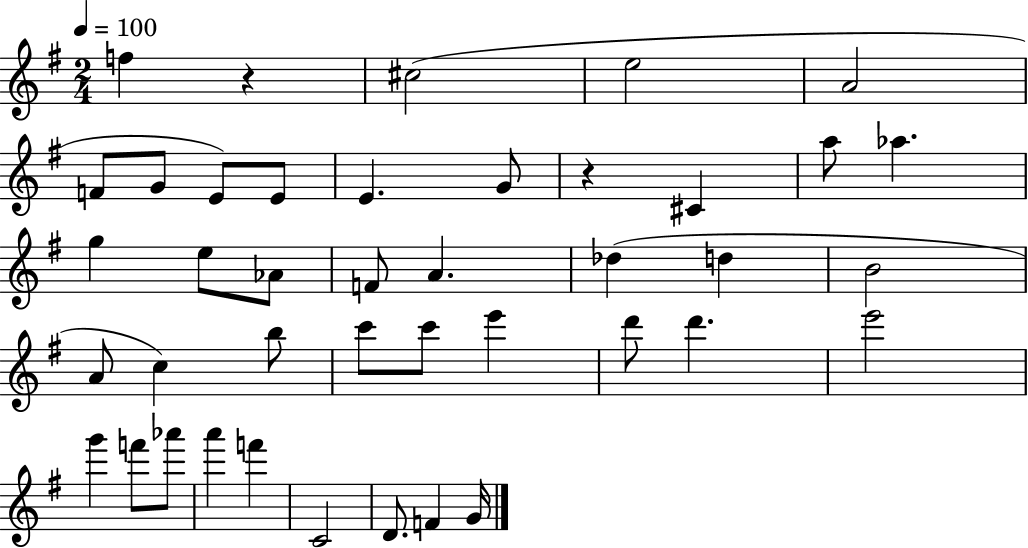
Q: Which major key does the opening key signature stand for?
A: G major